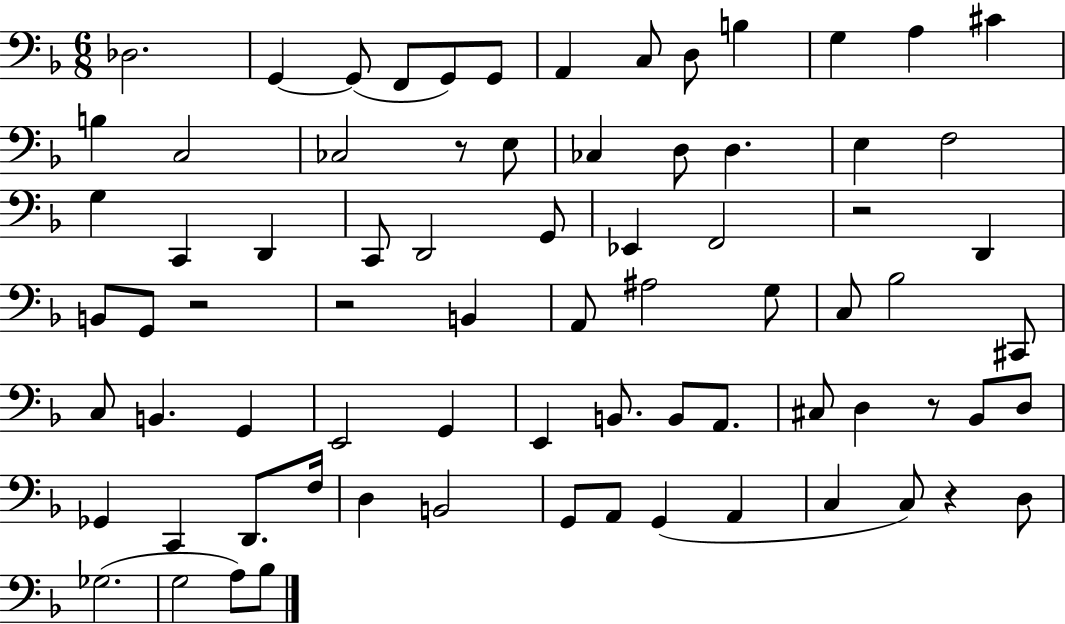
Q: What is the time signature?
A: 6/8